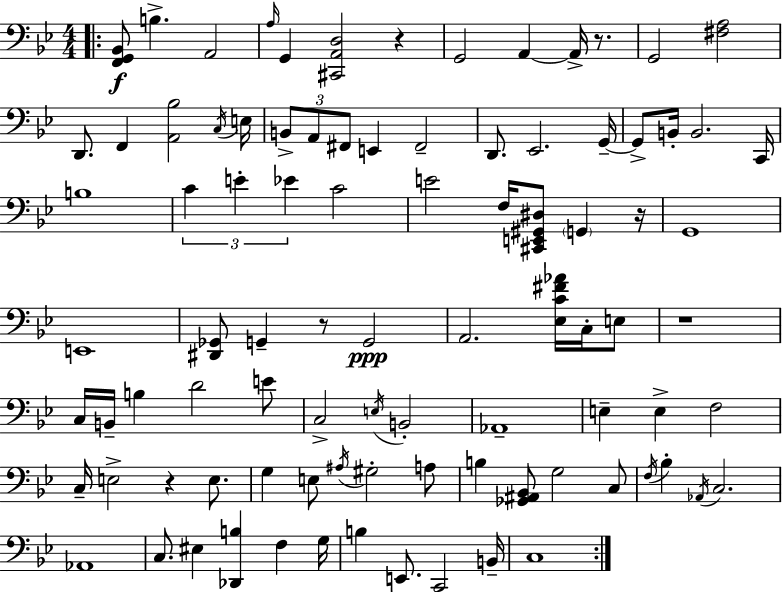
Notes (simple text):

[F2,G2,Bb2]/e B3/q. A2/h {A3/s} G2/q [C#2,A2,D3]/h R/q G2/h A2/q A2/s R/e. G2/h [F#3,A3]/h D2/e. F2/q [A2,Bb3]/h {C3/s} E3/s 3(B2/e A2/e F#2/e) E2/q F#2/h D2/e. Eb2/h. G2/s G2/e B2/s B2/h. C2/s B3/w 3(C4/q E4/q Eb4/q) C4/h E4/h F3/s [C#2,E2,G#2,D#3]/e G2/q R/s G2/w E2/w [D#2,Gb2]/e G2/q R/e G2/h A2/h. [Eb3,C4,F#4,Ab4]/s C3/s E3/e R/w C3/s B2/s B3/q D4/h E4/e C3/h {E3/s} B2/h Ab2/w E3/q E3/q F3/h C3/s E3/h R/q E3/e. G3/q E3/e {A#3/s} G#3/h A3/e B3/q [Gb2,A#2,Bb2]/e G3/h C3/e {F3/s} Bb3/q {Ab2/s} C3/h. Ab2/w C3/e. E#3/q [Db2,B3]/q F3/q G3/s B3/q E2/e. C2/h B2/s C3/w